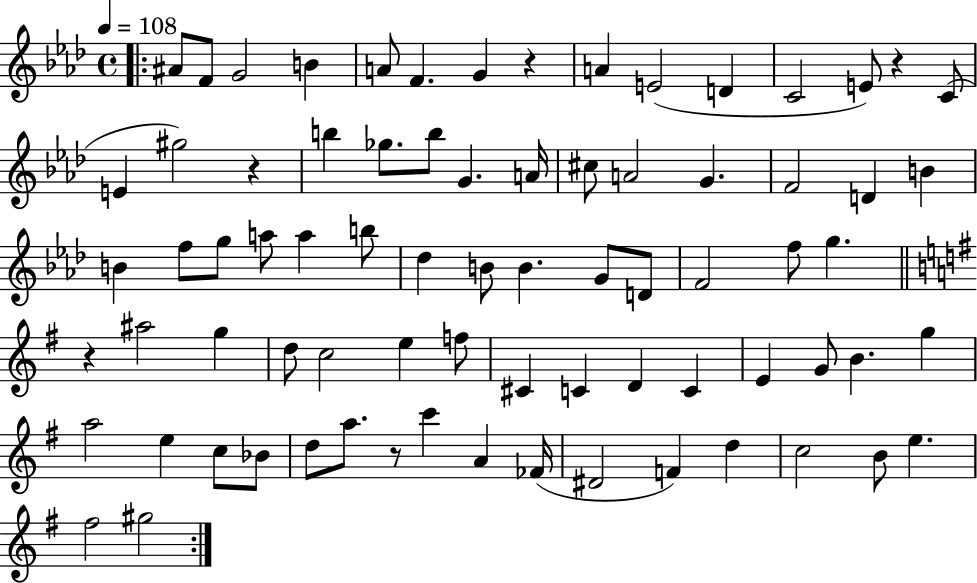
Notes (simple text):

A#4/e F4/e G4/h B4/q A4/e F4/q. G4/q R/q A4/q E4/h D4/q C4/h E4/e R/q C4/e E4/q G#5/h R/q B5/q Gb5/e. B5/e G4/q. A4/s C#5/e A4/h G4/q. F4/h D4/q B4/q B4/q F5/e G5/e A5/e A5/q B5/e Db5/q B4/e B4/q. G4/e D4/e F4/h F5/e G5/q. R/q A#5/h G5/q D5/e C5/h E5/q F5/e C#4/q C4/q D4/q C4/q E4/q G4/e B4/q. G5/q A5/h E5/q C5/e Bb4/e D5/e A5/e. R/e C6/q A4/q Fb4/s D#4/h F4/q D5/q C5/h B4/e E5/q. F#5/h G#5/h